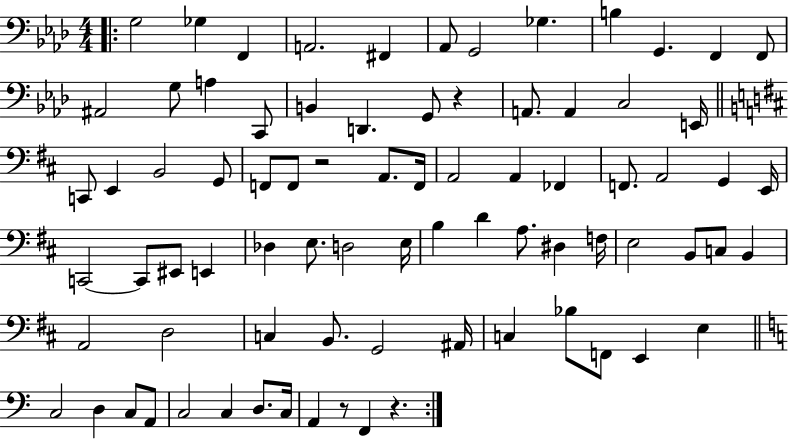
X:1
T:
M:4/4
L:1/8
K:Ab clef=bass
|: G,4 _G,2 F,,2 | =A,,6 ^F,,2 | A,, G,,4 _G,3 | =B,2 G,,3 F,,2 F,, |
^A,,4 G, =A,2 C,, | =B,,2 =D,,3 G,, z2 | =A,,3/2 =A,,2 C,4 =E,,/2 ||
K:D clef=bass
=C,, E,,2 B,,4 G,, | =F,, =F,, z4 A,,3/2 =F,,/2 | A,,4 A,,2 _F,,2 | =F,,3/2 A,,4 G,,2 E,,/2 |
=C,,4- =C,, ^E,, =E,,2 | _D,2 E,3/2 =D,4 E,/2 | B,2 D2 A,3/2 ^D,2 =F,/2 | E,4 B,, =C, B,,2 |
A,,4 D,4 | =C,2 B,,3/2 G,,4 ^A,,/2 | =C,2 _B, =F,, E,,2 E,2 ||
K:Am clef=bass
C,4 D,2 C, A,, | C,4 C,2 D,3/2 C,/2 | A,,2 z F,,2 z3 :|